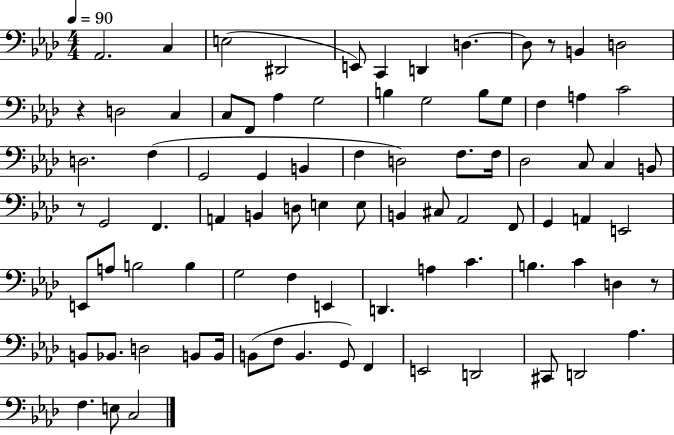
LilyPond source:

{
  \clef bass
  \numericTimeSignature
  \time 4/4
  \key aes \major
  \tempo 4 = 90
  aes,2. c4 | e2( dis,2 | e,8) c,4 d,4 d4.~ | d8 r8 b,4 d2 | \break r4 d2 c4 | c8 f,8 aes4 g2 | b4 g2 b8 g8 | f4 a4 c'2 | \break d2. f4( | g,2 g,4 b,4 | f4 d2) f8. f16 | des2 c8 c4 b,8 | \break r8 g,2 f,4. | a,4 b,4 d8 e4 e8 | b,4 cis8 aes,2 f,8 | g,4 a,4 e,2 | \break e,8 a8 b2 b4 | g2 f4 e,4 | d,4. a4 c'4. | b4. c'4 d4 r8 | \break b,8 bes,8. d2 b,8 b,16 | b,8( f8 b,4. g,8) f,4 | e,2 d,2 | cis,8 d,2 aes4. | \break f4. e8 c2 | \bar "|."
}